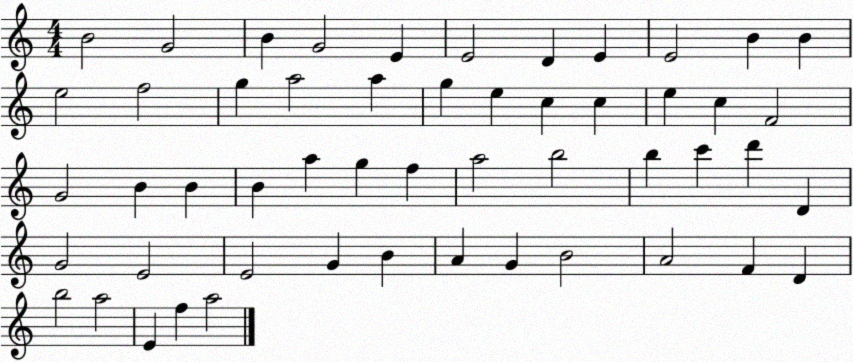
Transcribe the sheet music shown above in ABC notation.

X:1
T:
M:4/4
L:1/8
K:C
B4 G4 | B2 G4 E2 | E4 D2 E2 | E4 B2 B2 |
e4 f4 | g2 a4 a2 | g2 e2 c2 c2 | e2 c2 F4 |
G4 B2 B2 | B2 a2 g2 f2 | a4 b4 | b2 c'2 d'2 D2 |
G4 E4 | E4 G2 B2 | A2 G2 B4 | A4 F2 D2 |
b4 a4 | E2 f2 a4 |]